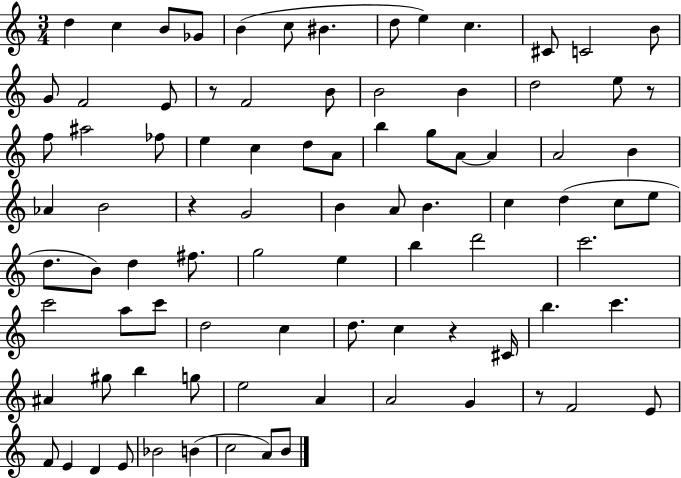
X:1
T:
M:3/4
L:1/8
K:C
d2 c2 B _G | (B2 c ^B3 | d e2) c3 | ^C =C4 B |
G F4 E | z F4 B | B4 B2 | d4 e z |
f ^a4 _f | e2 c2 d A | b2 g A- A2 | A4 B2 |
_A2 B4 | z2 G4 | B2 A B3 | c2 (d2 c e |
d3/2 B) d2 ^f3/2 | g4 e2 | b2 d'4 | c'6 |
c'4 a c' | d4 c2 | d3/2 c2 z2 ^C/2 | b3 c'3 |
^A2 ^g b2 =g | e4 A2 | A4 G2 | z F4 E |
F E2 D2 E | _B4 (=B2 | c4 A) B |]